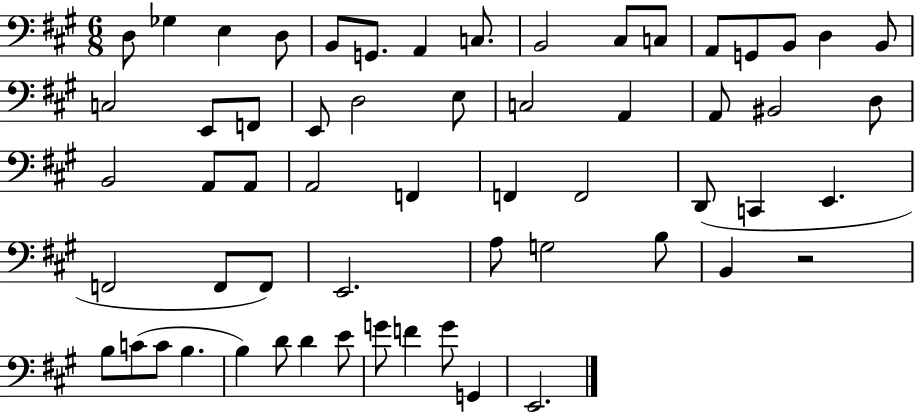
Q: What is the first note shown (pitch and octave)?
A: D3